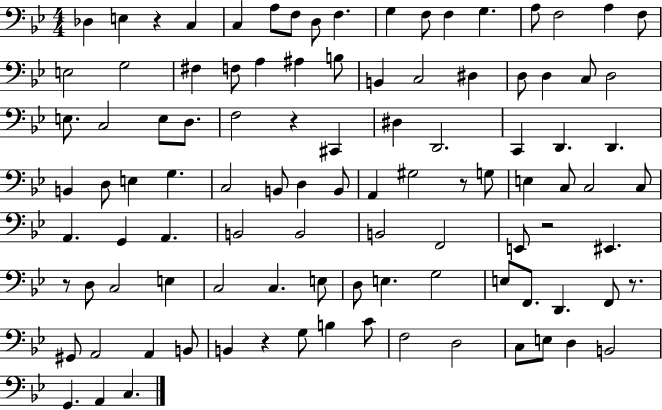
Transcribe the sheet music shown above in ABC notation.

X:1
T:
M:4/4
L:1/8
K:Bb clef=bass
_D,2 =E,2 z2 C,2 | C,2 A, F, D, F,3 | G,2 F, F,2 G,3 | A, F,4 A,2 F, |
=E,4 G,4 | ^F,2 =F, A,2 ^A,2 =B, | =B,,2 C,4 ^D,2 | D, D,2 C, D,4 |
=E,3/2 C,4 =E, D,3/2 | F,4 z2 ^C,,2 | ^D,2 =D,,6 | C,,2 D,,3 D,,3 |
=B,,2 D, =E,2 G,3 | C,4 =B,, D,2 =B,, | A,,2 ^G,4 z =G, | =E,2 C, C,4 C, |
A,,3 G,,2 A,,3 | =B,,4 =B,,4 | =B,,4 F,,4 | =E,, z4 ^E,,3 |
z D, C,4 =E,2 | C,4 C,3 =E, | D, =E,3 G,4 | =E, F,,3/2 D,,3 F,, z3/2 |
^G,, A,,4 A,,2 =B,, | =B,,2 z2 G, =B,2 C | F,4 D,4 | C, =E, D,2 =B,,4 |
G,,3 A,,2 C,3 |]